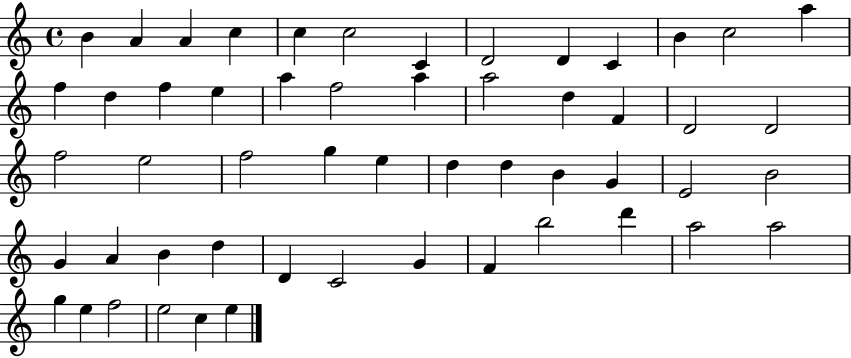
X:1
T:
M:C
L:1/8
K:C
B2 A2 A2 c2 | c2 c4 C2 | D4 D2 C2 | B2 c4 a2 |
f2 d2 f2 e2 | a2 f4 a2 | a4 d2 F2 | D4 D4 |
f4 e4 | f4 g2 e2 | d2 d2 B2 G2 | E4 B4 |
G2 A2 B2 d2 | D2 C4 G2 | F2 b4 d'2 | a4 a4 |
g2 e2 f4 | e4 c2 e2 |]